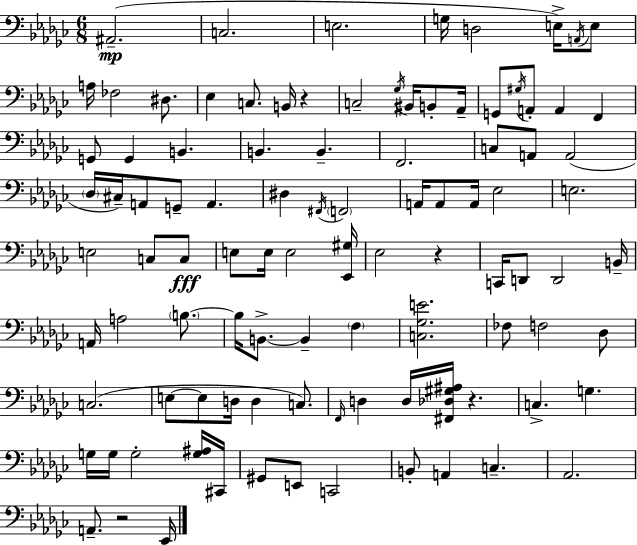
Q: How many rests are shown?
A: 4